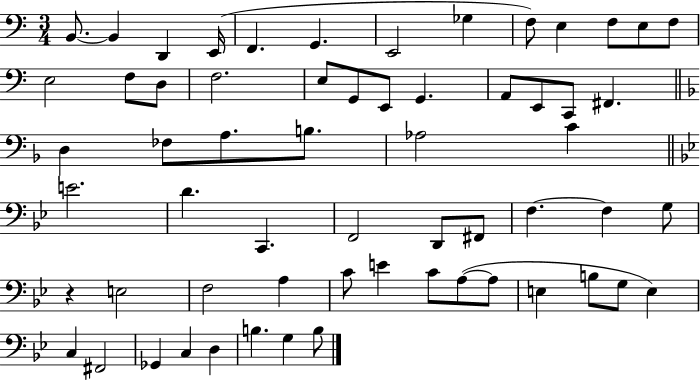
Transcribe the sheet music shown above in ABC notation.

X:1
T:
M:3/4
L:1/8
K:C clef=bass
B,,3/2- B,,2 D,,2 (E,,/2 | F,,3 G,,3 | E,,4 _G,2 | F,) E,2 F, E, F, |
E,4 F, D, | F,6 | E, G,, E,, G,,3 | A,, E,, C,, ^F,,3 ||
K:Dm clef=bass
D,2 _F, A,3/2 =B,3/2 | _A,4 C2 ||
K:Gm clef=bass
=E6 | D3 C,,3 | F,,4 D,, ^F,, | F,3- F,2 G, |
z2 =E,4 | F,4 A,2 | C =E2 C (A,- A, | =E,2 =B, G, =E,2) |
C,2 ^F,,4 | _G,,2 C,2 D,2 | =B,3 G,2 =B, |]